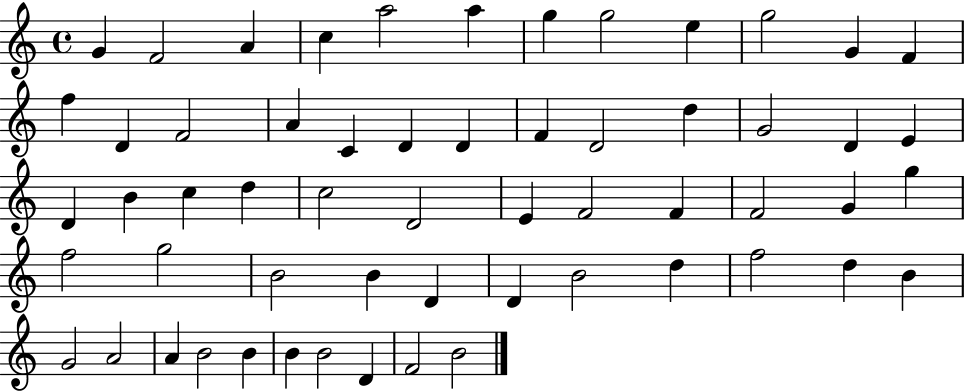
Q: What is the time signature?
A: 4/4